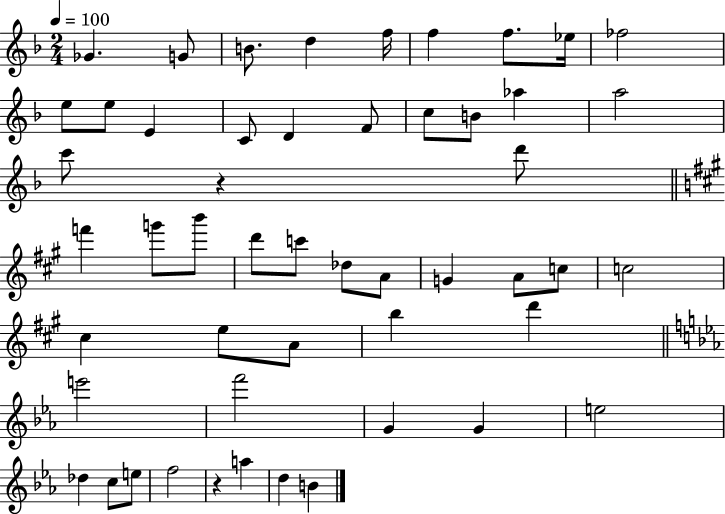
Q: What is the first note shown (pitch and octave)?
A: Gb4